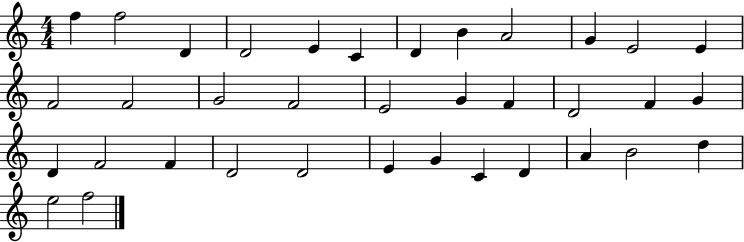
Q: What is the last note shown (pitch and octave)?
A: F5